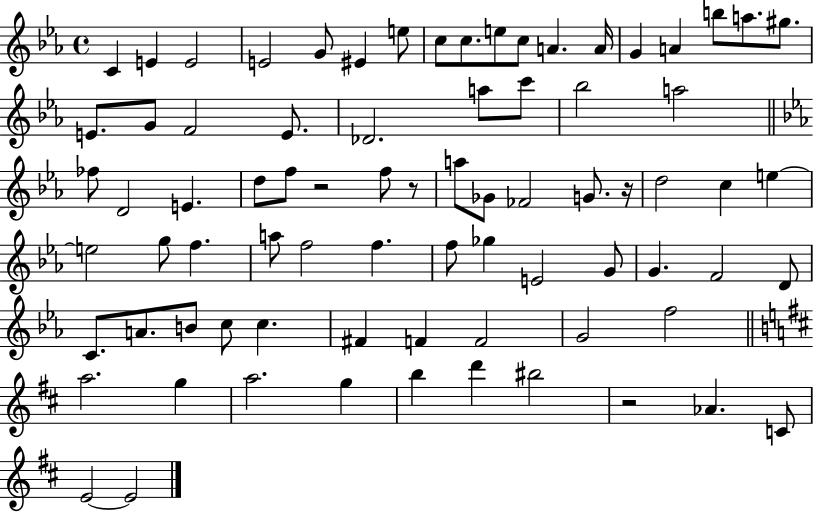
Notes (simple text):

C4/q E4/q E4/h E4/h G4/e E#4/q E5/e C5/e C5/e. E5/e C5/e A4/q. A4/s G4/q A4/q B5/e A5/e. G#5/e. E4/e. G4/e F4/h E4/e. Db4/h. A5/e C6/e Bb5/h A5/h Fb5/e D4/h E4/q. D5/e F5/e R/h F5/e R/e A5/e Gb4/e Fb4/h G4/e. R/s D5/h C5/q E5/q E5/h G5/e F5/q. A5/e F5/h F5/q. F5/e Gb5/q E4/h G4/e G4/q. F4/h D4/e C4/e. A4/e. B4/e C5/e C5/q. F#4/q F4/q F4/h G4/h F5/h A5/h. G5/q A5/h. G5/q B5/q D6/q B#5/h R/h Ab4/q. C4/e E4/h E4/h